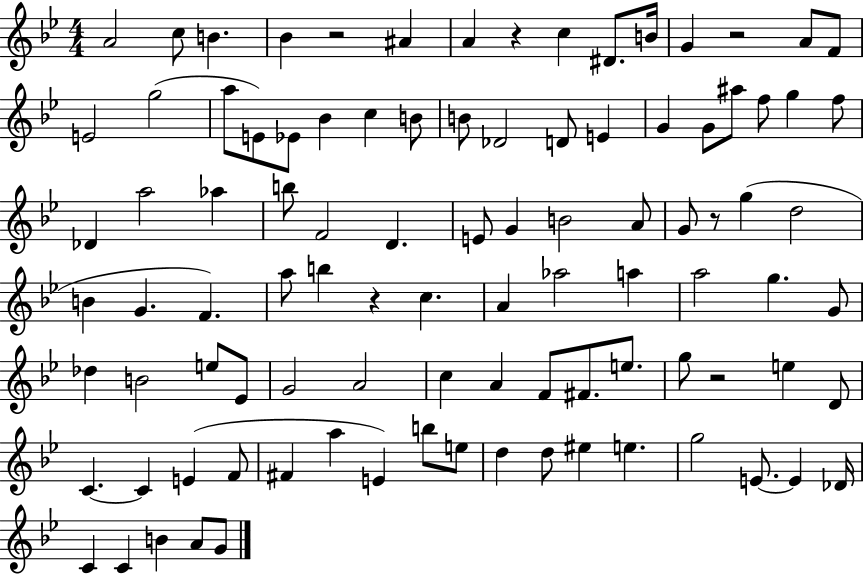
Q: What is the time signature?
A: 4/4